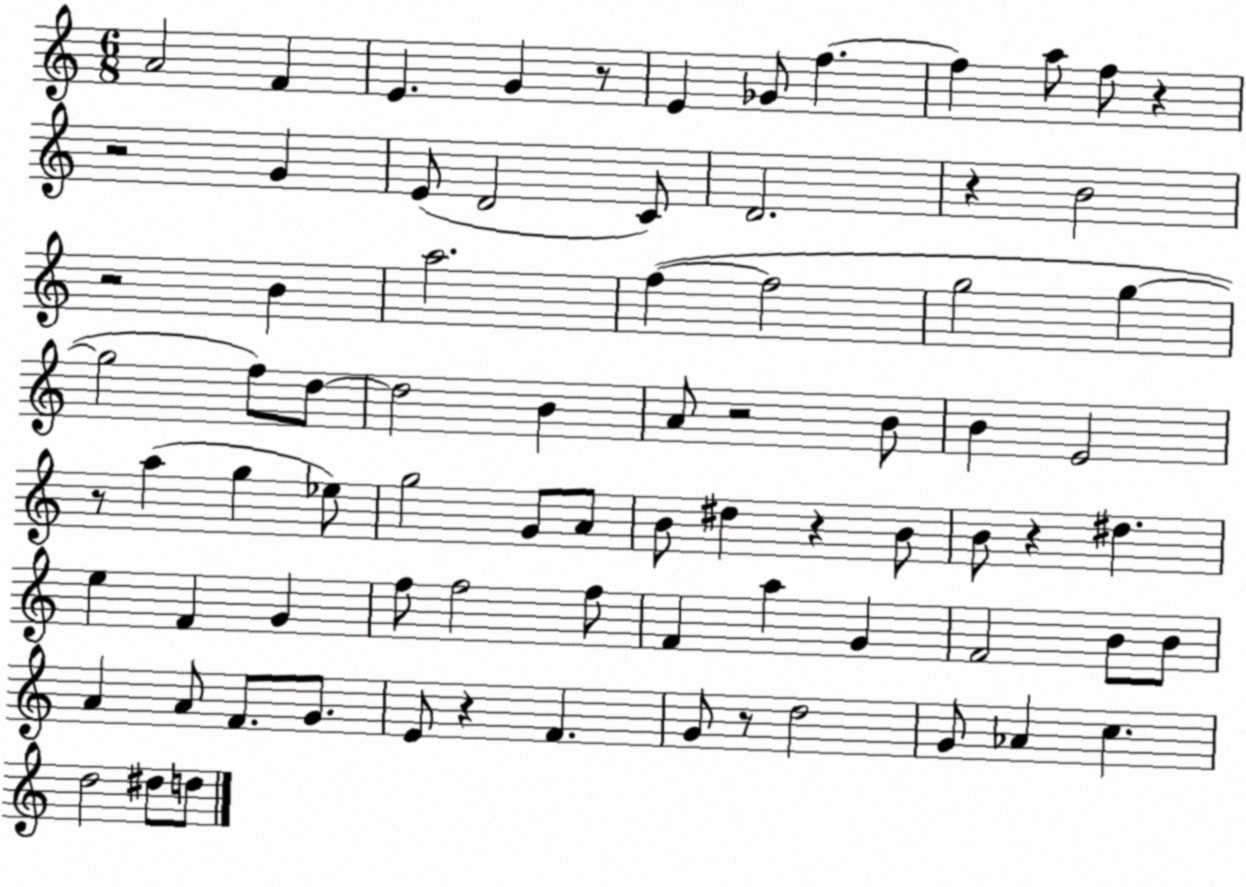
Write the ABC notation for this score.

X:1
T:
M:6/8
L:1/8
K:C
A4 F2 | E3 G2 z | E2 _G f3- | f2 a f z2 |
z4 G2 | (E D4 C) | D6 | z2 B4 |
z4 B2 | a6 | (f2- f4 | g4 g2- |
g4 f) d- | d4 B2 | A z4 B | B2 E4 |
z (a2 g2 _e) | g4 G A | B ^d2 z2 B | B z2 ^d3 |
e2 F2 G2 | f f4 f | F2 a2 G2 | F4 B B |
A2 A F3/2 G3/2 | E z2 F3 | G z d4 | G _A2 c3 |
d4 ^d =d |]